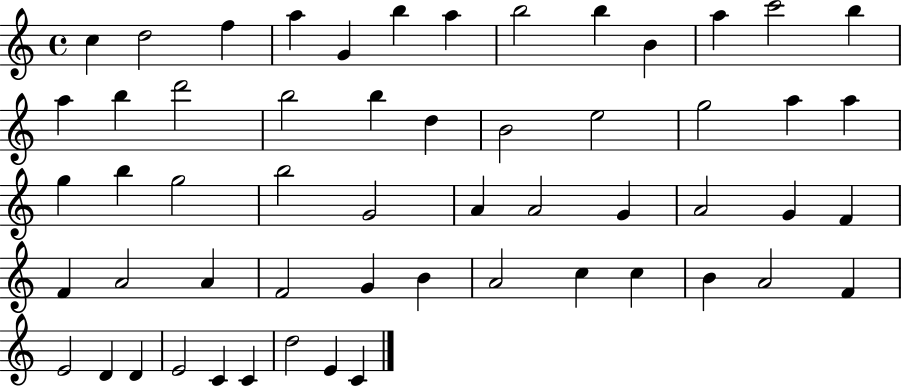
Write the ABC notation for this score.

X:1
T:
M:C
L:1/8
K:C
c2 d4 f2 | a2 G2 b2 a2 | b4 b2 B2 | a2 c'4 b2 |
a2 b2 d'4 | b4 b2 d2 | B4 e4 | g4 a2 a2 |
g2 b2 g4 | b4 G4 | A2 A4 G2 | A4 G2 F2 |
F2 A4 A2 | F4 G2 B2 | A4 c2 c2 | B2 A4 F2 |
E4 D2 D2 | E4 C2 C2 | d4 E2 C2 |]